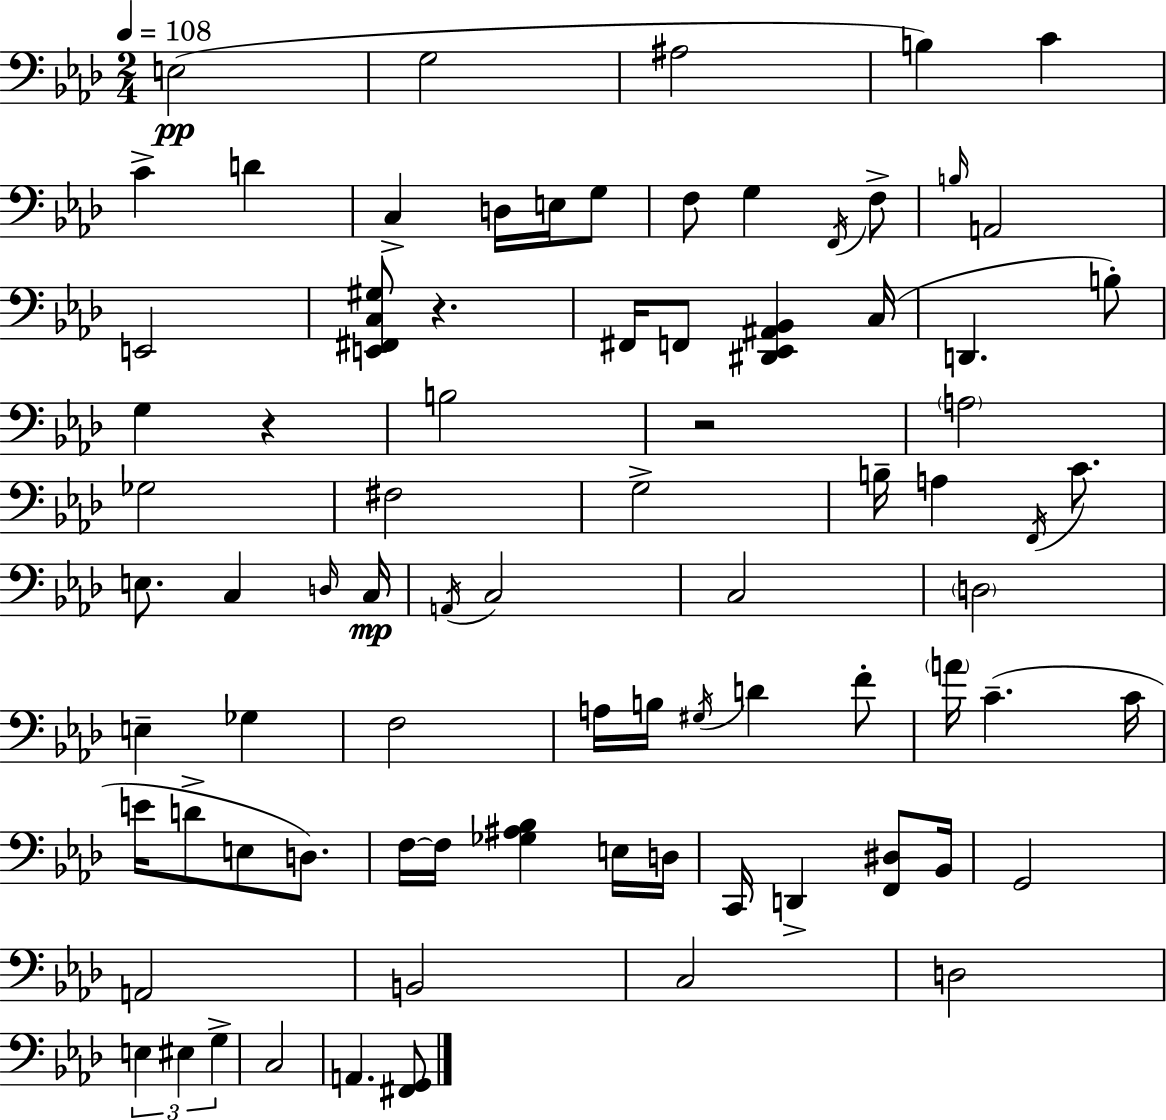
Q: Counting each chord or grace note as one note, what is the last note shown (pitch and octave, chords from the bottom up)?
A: [F#2,G2]